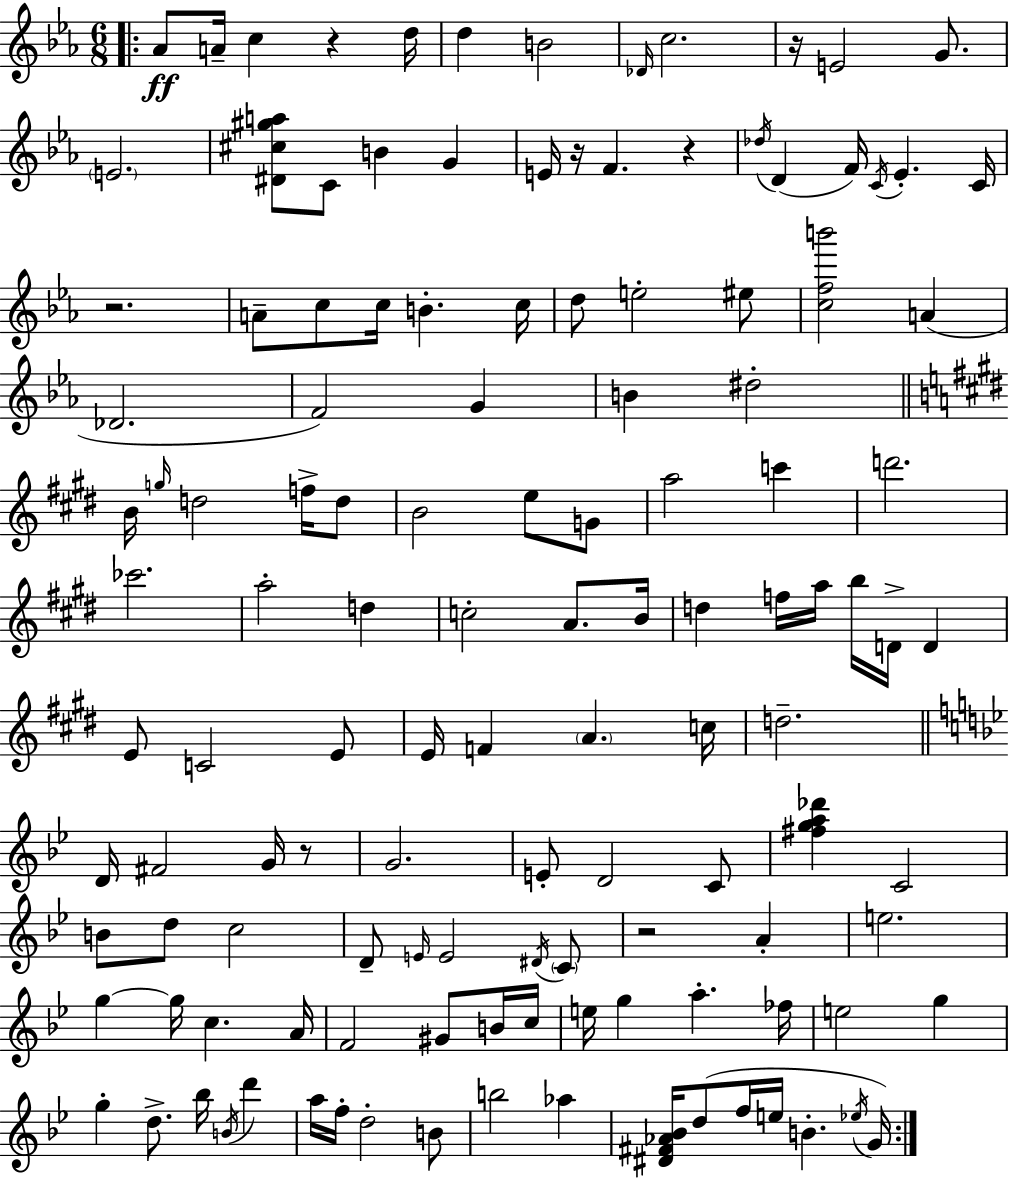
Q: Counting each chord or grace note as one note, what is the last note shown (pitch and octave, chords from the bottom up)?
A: G4